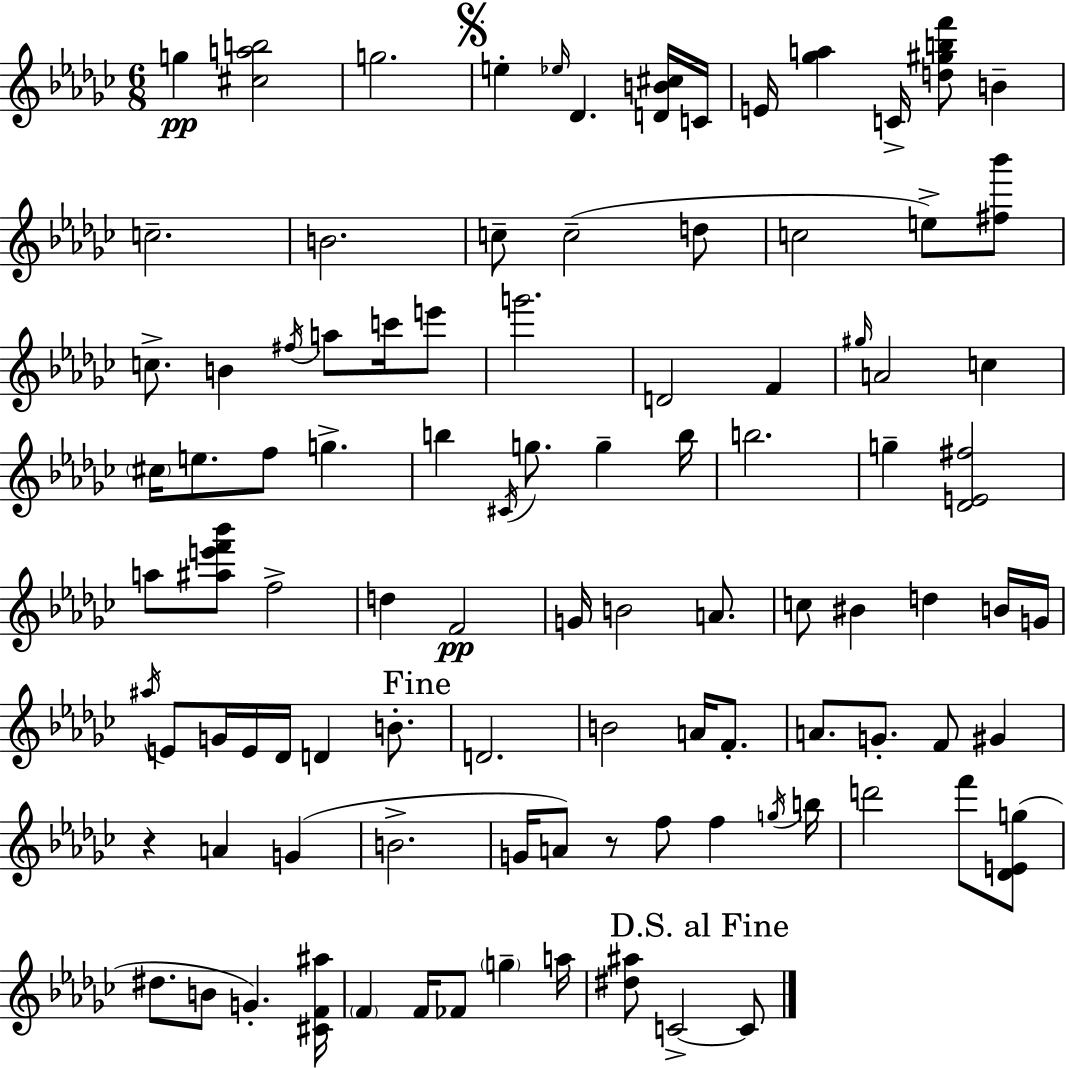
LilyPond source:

{
  \clef treble
  \numericTimeSignature
  \time 6/8
  \key ees \minor
  g''4\pp <cis'' a'' b''>2 | g''2. | \mark \markup { \musicglyph "scripts.segno" } e''4-. \grace { ees''16 } des'4. <d' b' cis''>16 c'16 | e'16 <ges'' a''>4 c'16-> <d'' gis'' b'' f'''>8 b'4-- | \break c''2.-- | b'2. | c''8-- c''2--( d''8 | c''2 e''8->) <fis'' bes'''>8 | \break c''8.-> b'4 \acciaccatura { fis''16 } a''8 c'''16 e'''8 | g'''2. | d'2 f'4 | \grace { gis''16 } a'2 c''4 | \break \parenthesize cis''16 e''8. f''8 g''4.-> | b''4 \acciaccatura { cis'16 } g''8. g''4-- b''16 | b''2. | g''4-- <des' e' fis''>2 | \break a''8 <ais'' e''' f''' bes'''>8 f''2-> | d''4 f'2\pp | g'16 b'2 a'8. | c''8 bis'4 d''4 b'16 g'16 | \break \acciaccatura { ais''16 } e'8 g'16 e'16 des'16 d'4 b'8.-. | \once \override Score.RehearsalMark.break-visibility = #begin-of-line-invisible \once \override Score.RehearsalMark.self-alignment-X = #RIGHT \mark "Fine" d'2. | b'2 a'16 f'8.-. | a'8. g'8.-. f'8 gis'4 | \break r4 a'4 g'4( | b'2.-> | g'16 a'8) r8 f''8 f''4 \acciaccatura { g''16 } b''16 | d'''2 f'''8 <des' e' g''>8( | \break dis''8. b'8 g'4.-.) <cis' f' ais''>16 | \parenthesize f'4 f'16 fes'8 \parenthesize g''4-- a''16 | <dis'' ais''>8 c'2->~ c'8 | \once \override Score.RehearsalMark.break-visibility = #begin-of-line-invisible \once \override Score.RehearsalMark.self-alignment-X = #RIGHT \mark "D.S. al Fine" \bar "|."
}